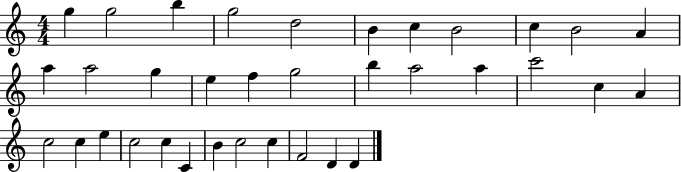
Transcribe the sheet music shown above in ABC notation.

X:1
T:
M:4/4
L:1/8
K:C
g2 g4 b2 | g4 d4 | B2 c2 B4 | c2 B4 A2 |
a2 a4 g2 | e2 f2 g4 | b2 a4 a2 | c'4 c2 A2 |
c4 c2 e2 | c4 c2 C2 | B2 c4 c2 | F4 D2 D2 |]